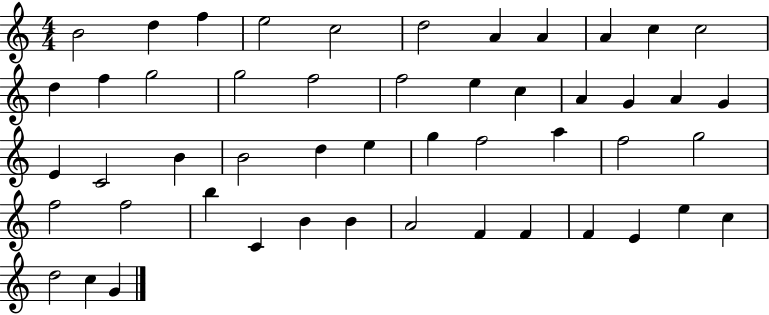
{
  \clef treble
  \numericTimeSignature
  \time 4/4
  \key c \major
  b'2 d''4 f''4 | e''2 c''2 | d''2 a'4 a'4 | a'4 c''4 c''2 | \break d''4 f''4 g''2 | g''2 f''2 | f''2 e''4 c''4 | a'4 g'4 a'4 g'4 | \break e'4 c'2 b'4 | b'2 d''4 e''4 | g''4 f''2 a''4 | f''2 g''2 | \break f''2 f''2 | b''4 c'4 b'4 b'4 | a'2 f'4 f'4 | f'4 e'4 e''4 c''4 | \break d''2 c''4 g'4 | \bar "|."
}